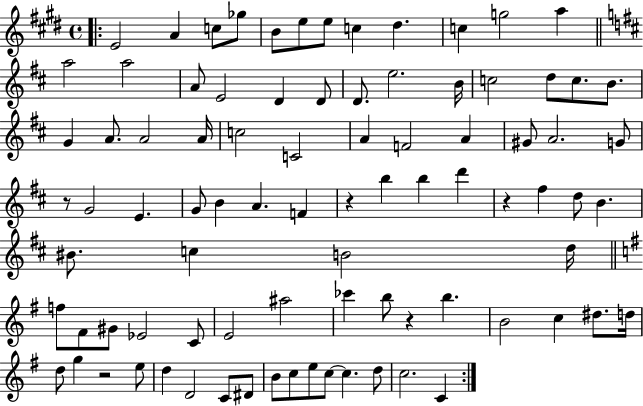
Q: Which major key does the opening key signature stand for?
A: E major